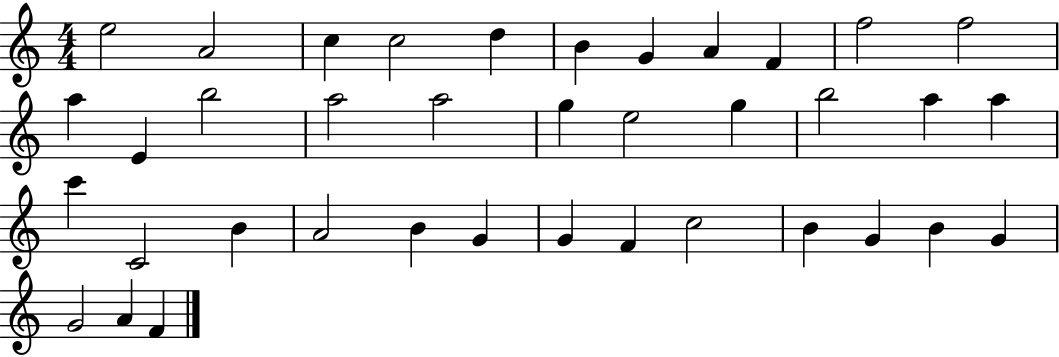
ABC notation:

X:1
T:
M:4/4
L:1/8
K:C
e4 A4 | c2 c4 d2 | B2 G2 A2 F2 | f4 f4 |
a2 E2 b4 | a4 a4 | g2 e4 g2 | b4 a2 a2 |
c'2 C4 B2 | A4 B2 G2 | G2 F2 c4 | B2 G2 B2 G2 |
G4 A2 F2 |]